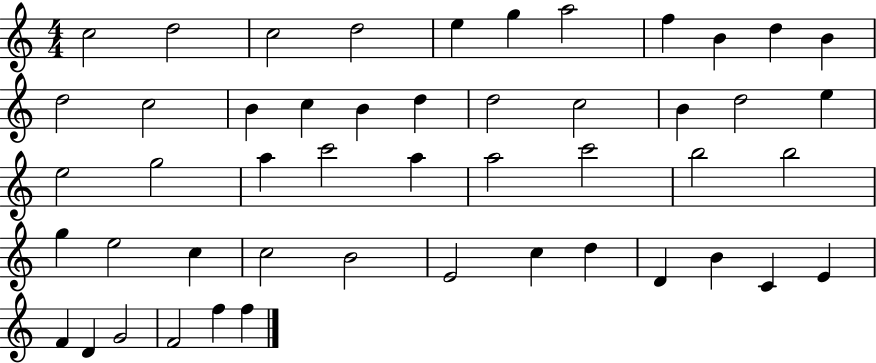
{
  \clef treble
  \numericTimeSignature
  \time 4/4
  \key c \major
  c''2 d''2 | c''2 d''2 | e''4 g''4 a''2 | f''4 b'4 d''4 b'4 | \break d''2 c''2 | b'4 c''4 b'4 d''4 | d''2 c''2 | b'4 d''2 e''4 | \break e''2 g''2 | a''4 c'''2 a''4 | a''2 c'''2 | b''2 b''2 | \break g''4 e''2 c''4 | c''2 b'2 | e'2 c''4 d''4 | d'4 b'4 c'4 e'4 | \break f'4 d'4 g'2 | f'2 f''4 f''4 | \bar "|."
}